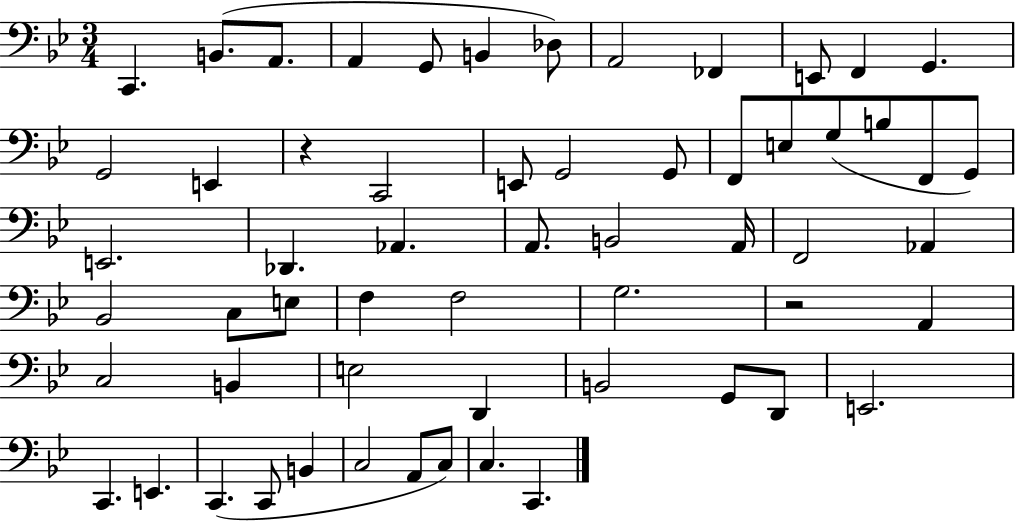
X:1
T:
M:3/4
L:1/8
K:Bb clef=bass
C,,3 (=B,,3/2 A,,3/2 | A,,2 G,, =B,,2 _D,) | A,,4 _F,,2 | =E,, F,,2 G,,3 |
G,,4 =E,,2 | z2 C,,4 | =E,, G,,4 G,, | F,, =E, (G, =B, F,, G,,) |
=E,,6 | _D,,3 _A,,3 | A,,3/2 =B,,4 A,,/2 | F,,4 _A,,2 |
B,,4 C, =E, | F,2 F,4 | G,6 | z4 A,,2 |
C,4 =B,,2 | =E,4 D,,2 | =B,,4 G,, D,, | =E,,6 |
C,,3 =E,,3 | (C,,3 C,, =B,,2 | C,4 A,, C,) | C,3 C,,3 |]